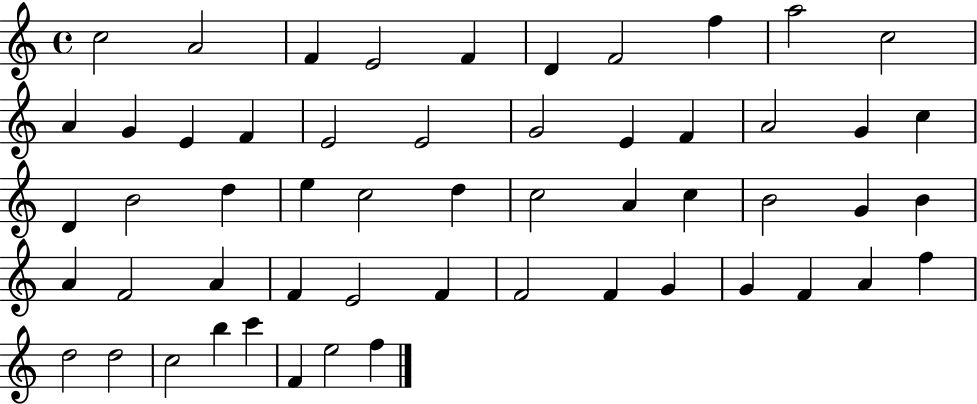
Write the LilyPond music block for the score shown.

{
  \clef treble
  \time 4/4
  \defaultTimeSignature
  \key c \major
  c''2 a'2 | f'4 e'2 f'4 | d'4 f'2 f''4 | a''2 c''2 | \break a'4 g'4 e'4 f'4 | e'2 e'2 | g'2 e'4 f'4 | a'2 g'4 c''4 | \break d'4 b'2 d''4 | e''4 c''2 d''4 | c''2 a'4 c''4 | b'2 g'4 b'4 | \break a'4 f'2 a'4 | f'4 e'2 f'4 | f'2 f'4 g'4 | g'4 f'4 a'4 f''4 | \break d''2 d''2 | c''2 b''4 c'''4 | f'4 e''2 f''4 | \bar "|."
}